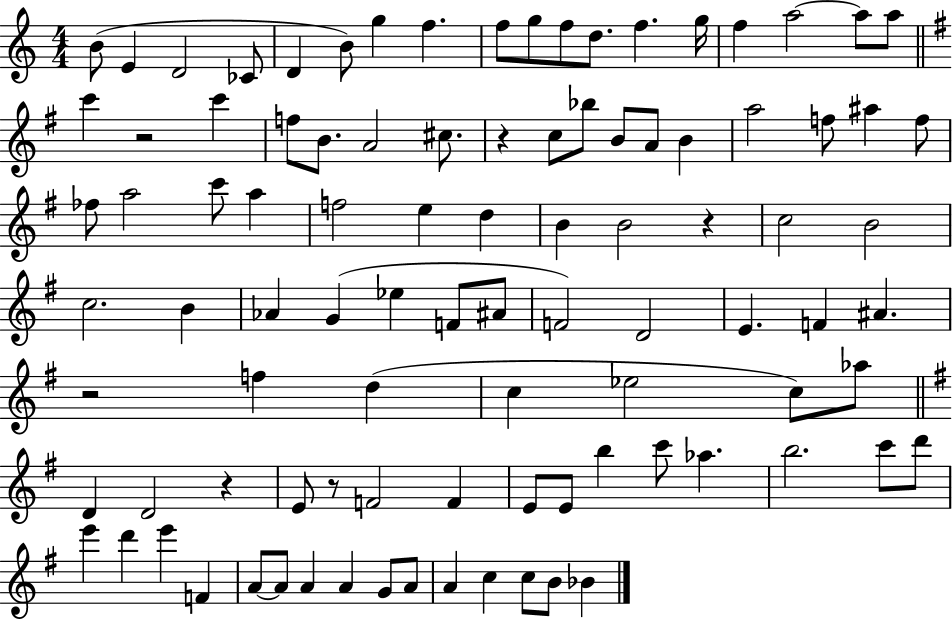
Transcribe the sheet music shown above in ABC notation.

X:1
T:
M:4/4
L:1/8
K:C
(B E2 D4 _C | D2 B) g2 f3 | f g f d3/2 f3 g/2 | f2 a4- a a ||
K:Em
c'2 z4 c'2 | =f B3/2 A4 ^c3/2 | z2 c _b =B A =B2 | a4 =f ^a2 =f |
_f a4 c' a2 | =f4 e2 d2 | B2 B4 z2 | c4 B4 |
c6 B2 | _A2 (G2 _e2 =F ^A | =F4) D4 | E3 =F2 ^A3 |
z4 =f2 (d2 | c2 _e4 c) _a ||
K:G
D2 D4 z2 | E z =F4 =F2 | E E b2 c' _a3 | b6 c' d' |
e'2 d'2 e'2 =F2 | A- A A2 A2 G A | A2 c2 c B _B2 |]